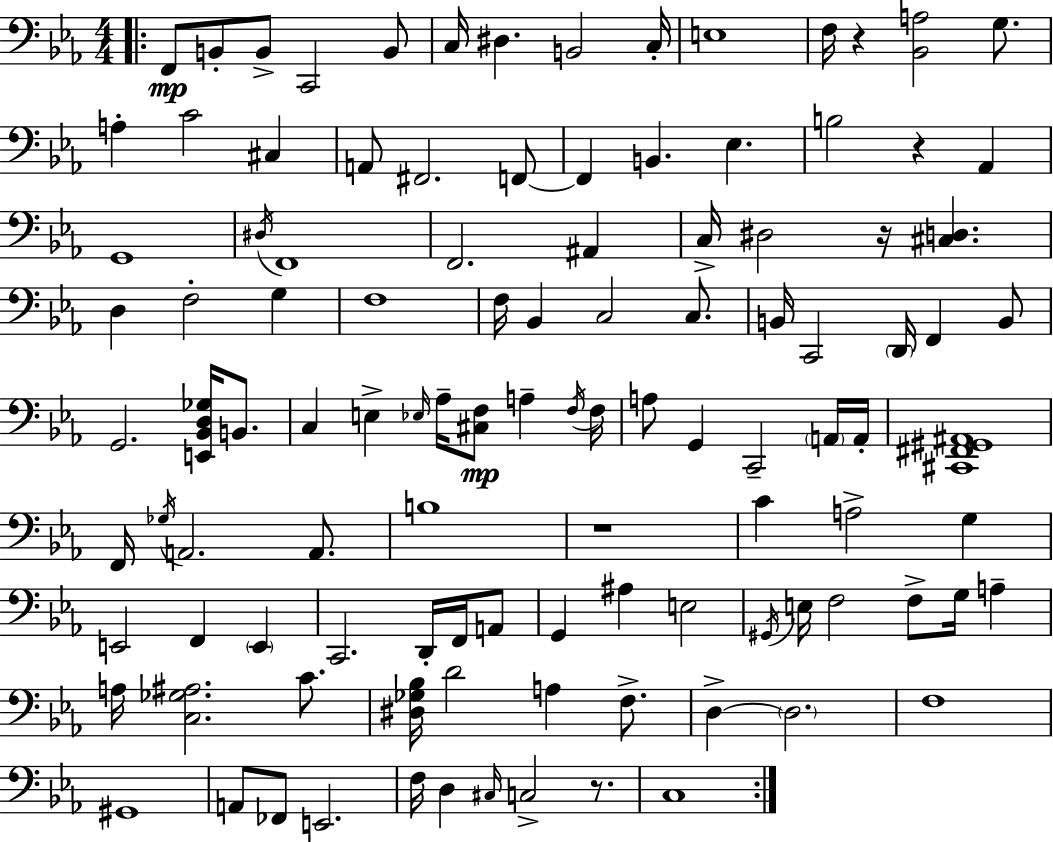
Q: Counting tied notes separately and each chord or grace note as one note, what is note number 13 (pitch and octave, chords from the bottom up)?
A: G3